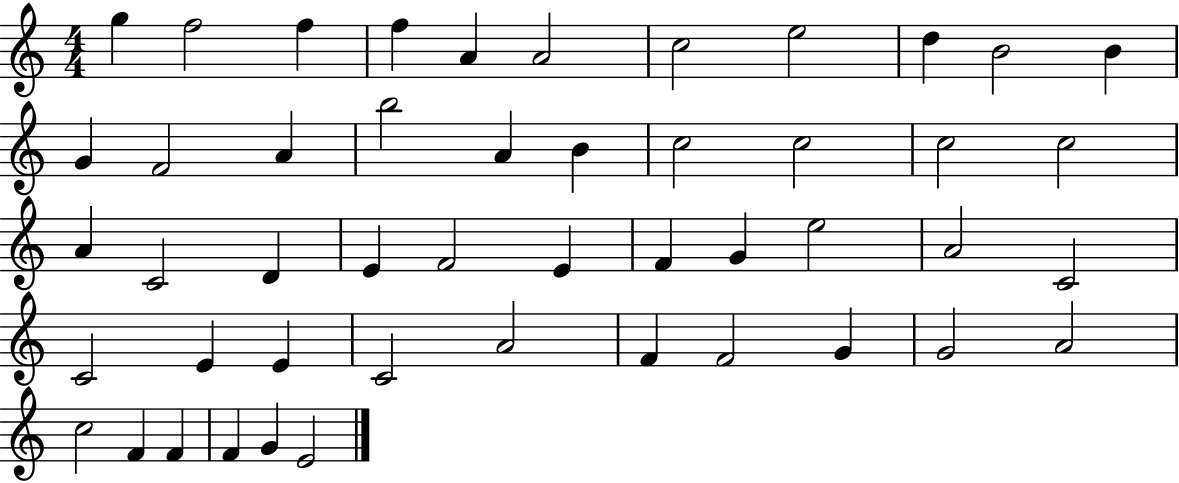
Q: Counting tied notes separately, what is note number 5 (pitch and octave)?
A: A4